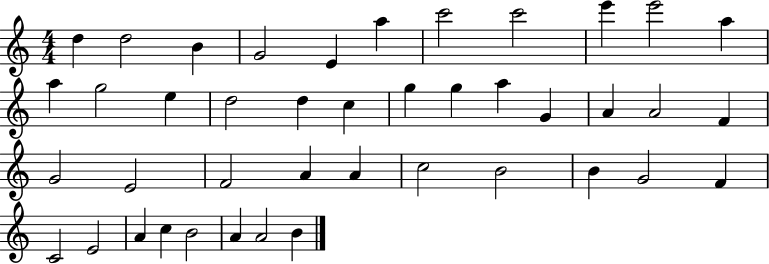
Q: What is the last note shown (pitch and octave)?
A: B4